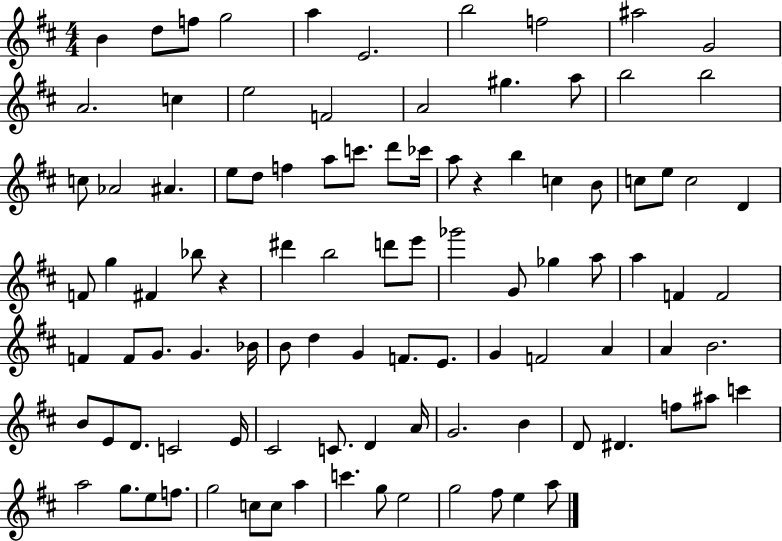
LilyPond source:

{
  \clef treble
  \numericTimeSignature
  \time 4/4
  \key d \major
  b'4 d''8 f''8 g''2 | a''4 e'2. | b''2 f''2 | ais''2 g'2 | \break a'2. c''4 | e''2 f'2 | a'2 gis''4. a''8 | b''2 b''2 | \break c''8 aes'2 ais'4. | e''8 d''8 f''4 a''8 c'''8. d'''8 ces'''16 | a''8 r4 b''4 c''4 b'8 | c''8 e''8 c''2 d'4 | \break f'8 g''4 fis'4 bes''8 r4 | dis'''4 b''2 d'''8 e'''8 | ges'''2 g'8 ges''4 a''8 | a''4 f'4 f'2 | \break f'4 f'8 g'8. g'4. bes'16 | b'8 d''4 g'4 f'8. e'8. | g'4 f'2 a'4 | a'4 b'2. | \break b'8 e'8 d'8. c'2 e'16 | cis'2 c'8. d'4 a'16 | g'2. b'4 | d'8 dis'4. f''8 ais''8 c'''4 | \break a''2 g''8. e''8 f''8. | g''2 c''8 c''8 a''4 | c'''4. g''8 e''2 | g''2 fis''8 e''4 a''8 | \break \bar "|."
}